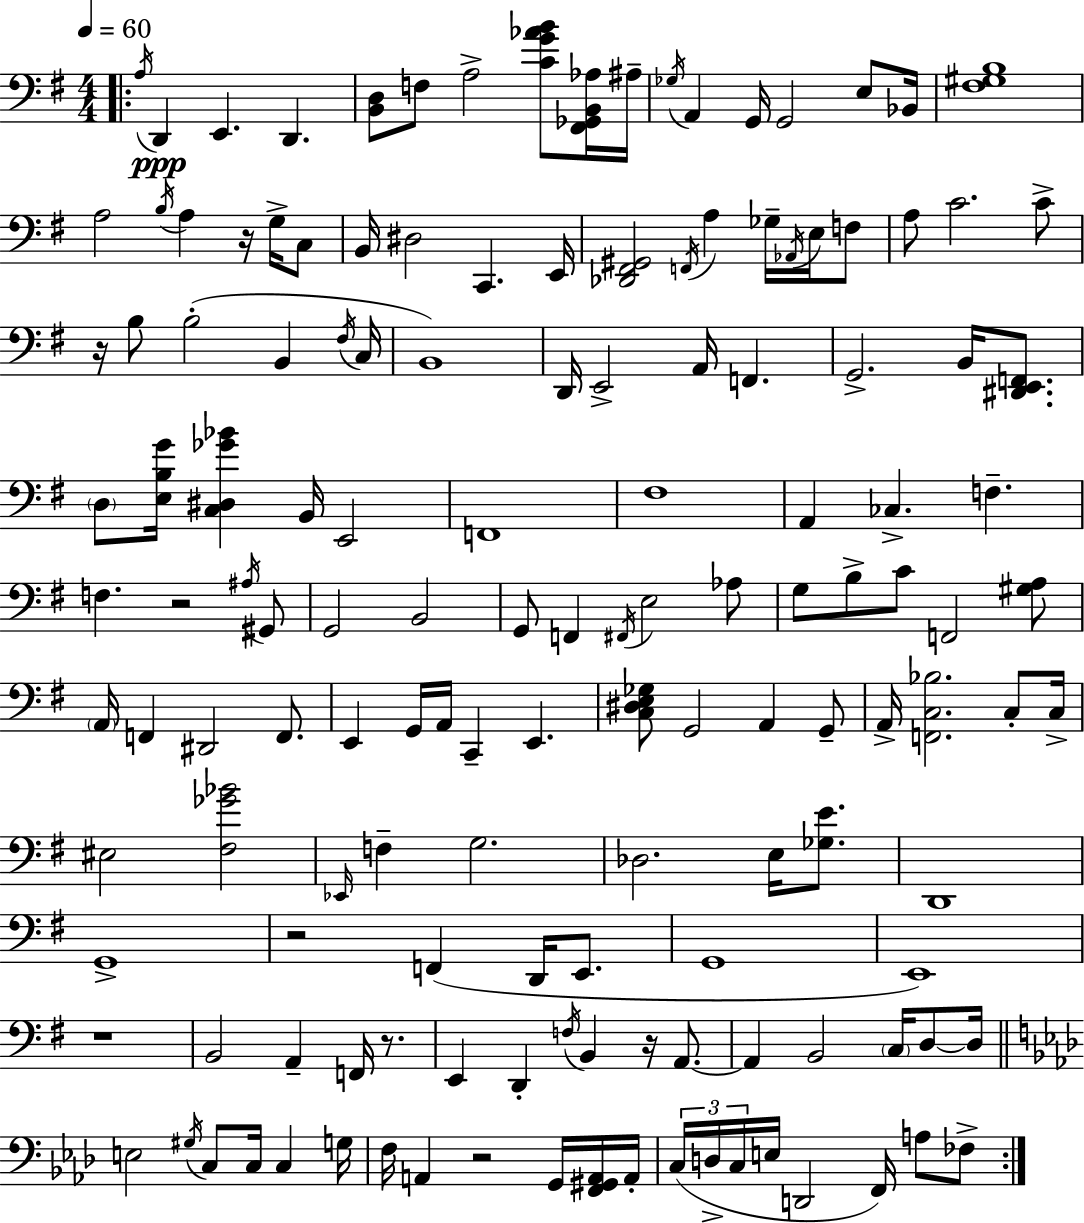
{A3/s} D2/q E2/q. D2/q. [B2,D3]/e F3/e A3/h [C4,G4,Ab4,B4]/e [F#2,Gb2,B2,Ab3]/s A#3/s {Gb3/s} A2/q G2/s G2/h E3/e Bb2/s [F#3,G#3,B3]/w A3/h {B3/s} A3/q R/s G3/s C3/e B2/s D#3/h C2/q. E2/s [Db2,F#2,G#2]/h {F2/s} A3/q Gb3/s {Ab2/s} E3/s F3/e A3/e C4/h. C4/e R/s B3/e B3/h B2/q {F#3/s} C3/s B2/w D2/s E2/h A2/s F2/q. G2/h. B2/s [D#2,E2,F2]/e. D3/e [E3,B3,G4]/s [C3,D#3,Gb4,Bb4]/q B2/s E2/h F2/w F#3/w A2/q Cb3/q. F3/q. F3/q. R/h {A#3/s} G#2/e G2/h B2/h G2/e F2/q {F#2/s} E3/h Ab3/e G3/e B3/e C4/e F2/h [G#3,A3]/e A2/s F2/q D#2/h F2/e. E2/q G2/s A2/s C2/q E2/q. [C3,D#3,E3,Gb3]/e G2/h A2/q G2/e A2/s [F2,C3,Bb3]/h. C3/e C3/s E#3/h [F#3,Gb4,Bb4]/h {Eb2/s} F3/q G3/h. Db3/h. E3/s [Gb3,E4]/e. D2/w G2/w R/h F2/q D2/s E2/e. G2/w E2/w R/w B2/h A2/q F2/s R/e. E2/q D2/q {F3/s} B2/q R/s A2/e. A2/q B2/h C3/s D3/e D3/s E3/h {G#3/s} C3/e C3/s C3/q G3/s F3/s A2/q R/h G2/s [F2,G#2,A2]/s A2/s 3(C3/s D3/s C3/s) E3/s D2/h F2/s A3/e Fb3/e